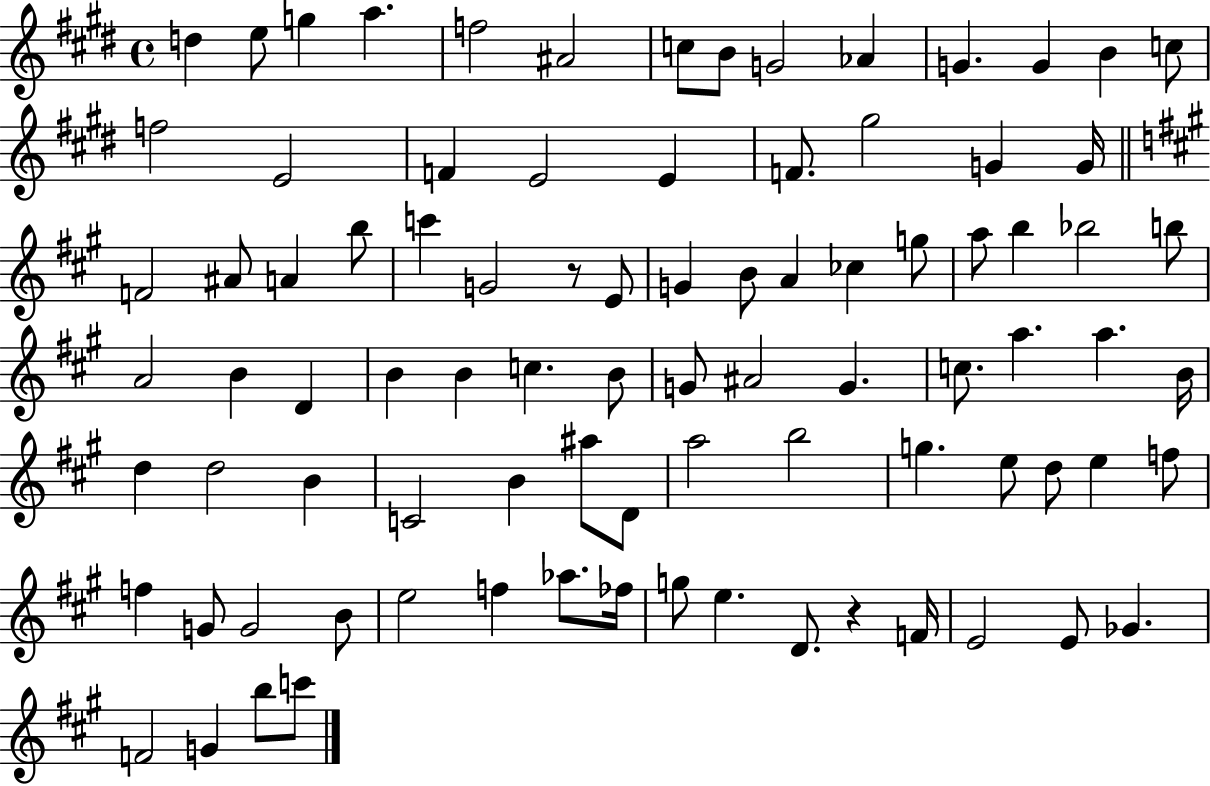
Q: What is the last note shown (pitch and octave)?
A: C6